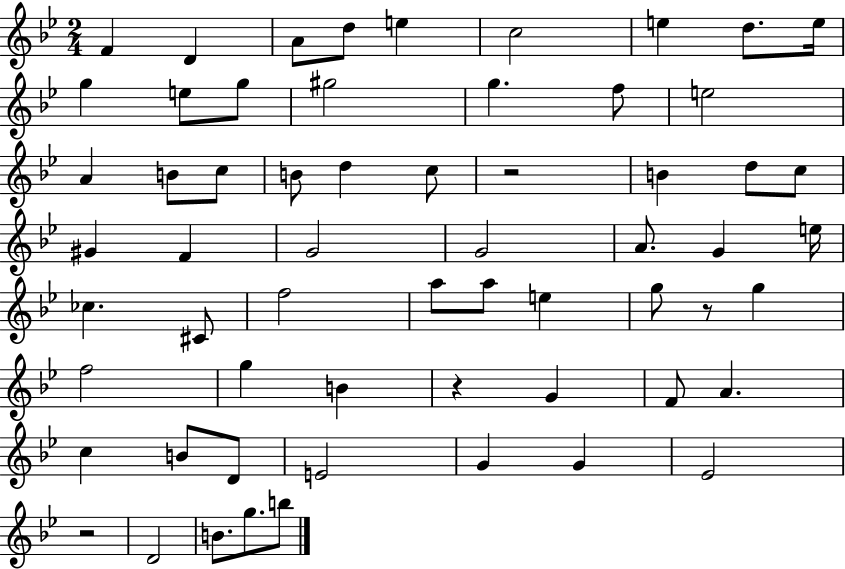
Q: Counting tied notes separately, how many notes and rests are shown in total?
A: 61